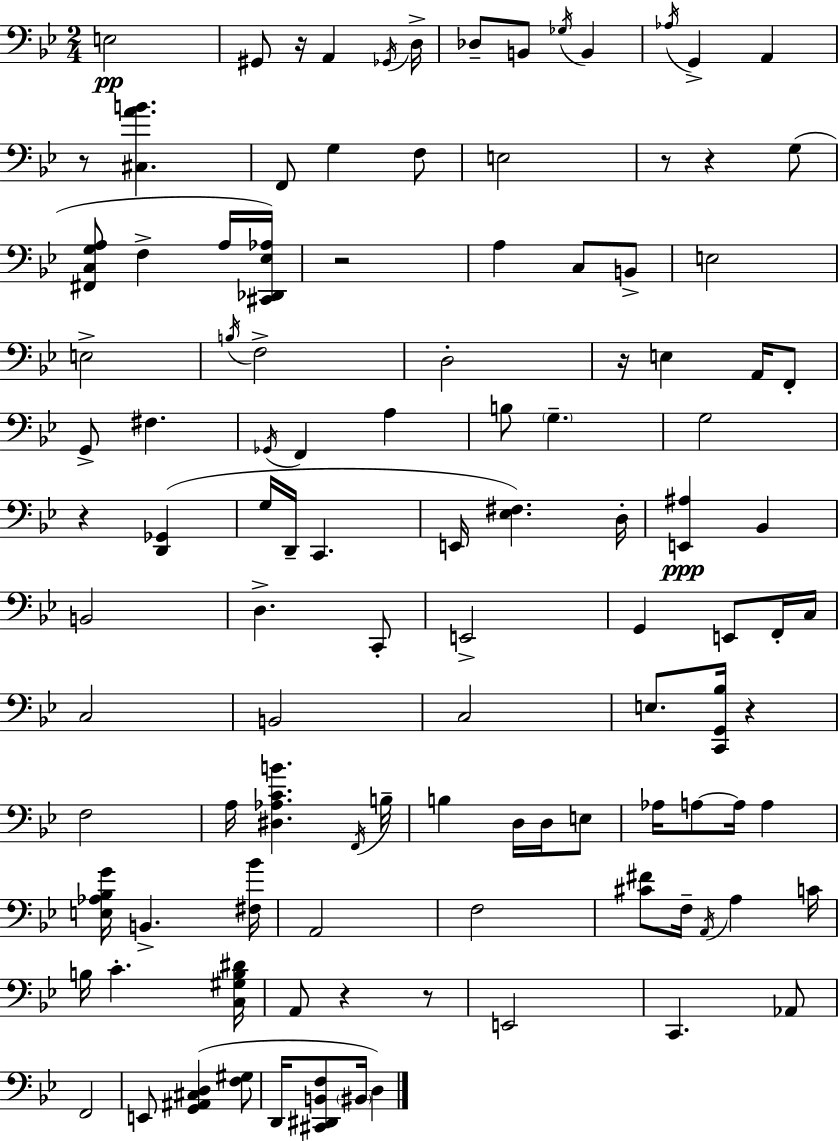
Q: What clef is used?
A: bass